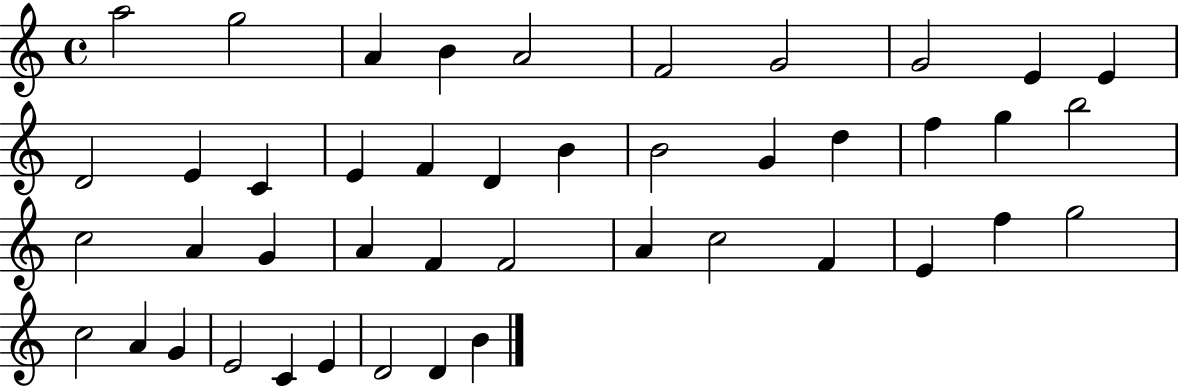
A5/h G5/h A4/q B4/q A4/h F4/h G4/h G4/h E4/q E4/q D4/h E4/q C4/q E4/q F4/q D4/q B4/q B4/h G4/q D5/q F5/q G5/q B5/h C5/h A4/q G4/q A4/q F4/q F4/h A4/q C5/h F4/q E4/q F5/q G5/h C5/h A4/q G4/q E4/h C4/q E4/q D4/h D4/q B4/q